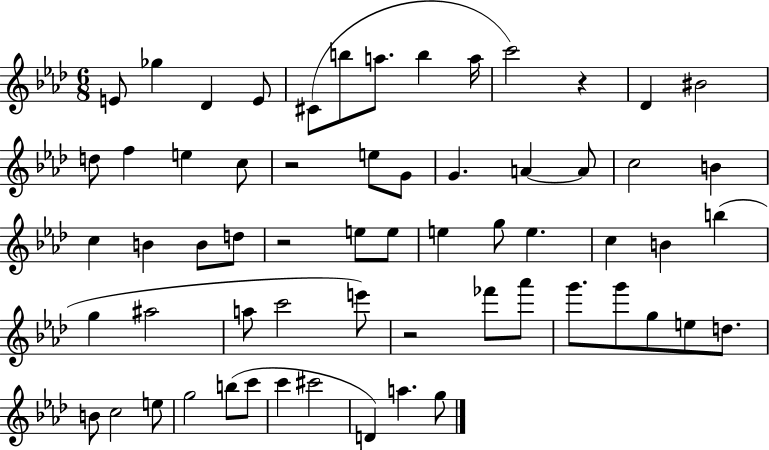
{
  \clef treble
  \numericTimeSignature
  \time 6/8
  \key aes \major
  e'8 ges''4 des'4 e'8 | cis'8( b''8 a''8. b''4 a''16 | c'''2) r4 | des'4 bis'2 | \break d''8 f''4 e''4 c''8 | r2 e''8 g'8 | g'4. a'4~ a'8 | c''2 b'4 | \break c''4 b'4 b'8 d''8 | r2 e''8 e''8 | e''4 g''8 e''4. | c''4 b'4 b''4( | \break g''4 ais''2 | a''8 c'''2 e'''8) | r2 fes'''8 aes'''8 | g'''8. g'''8 g''8 e''8 d''8. | \break b'8 c''2 e''8 | g''2 b''8( c'''8 | c'''4 cis'''2 | d'4) a''4. g''8 | \break \bar "|."
}